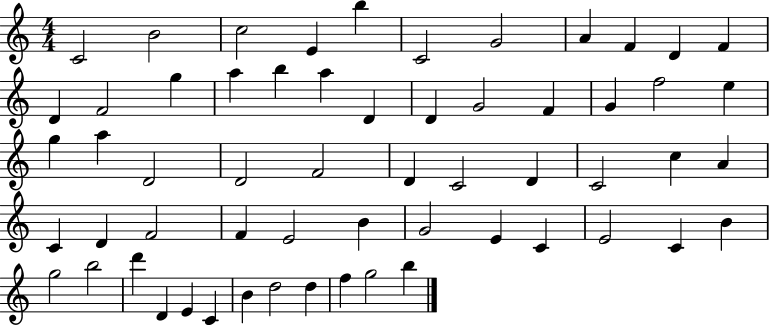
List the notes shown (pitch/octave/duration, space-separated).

C4/h B4/h C5/h E4/q B5/q C4/h G4/h A4/q F4/q D4/q F4/q D4/q F4/h G5/q A5/q B5/q A5/q D4/q D4/q G4/h F4/q G4/q F5/h E5/q G5/q A5/q D4/h D4/h F4/h D4/q C4/h D4/q C4/h C5/q A4/q C4/q D4/q F4/h F4/q E4/h B4/q G4/h E4/q C4/q E4/h C4/q B4/q G5/h B5/h D6/q D4/q E4/q C4/q B4/q D5/h D5/q F5/q G5/h B5/q